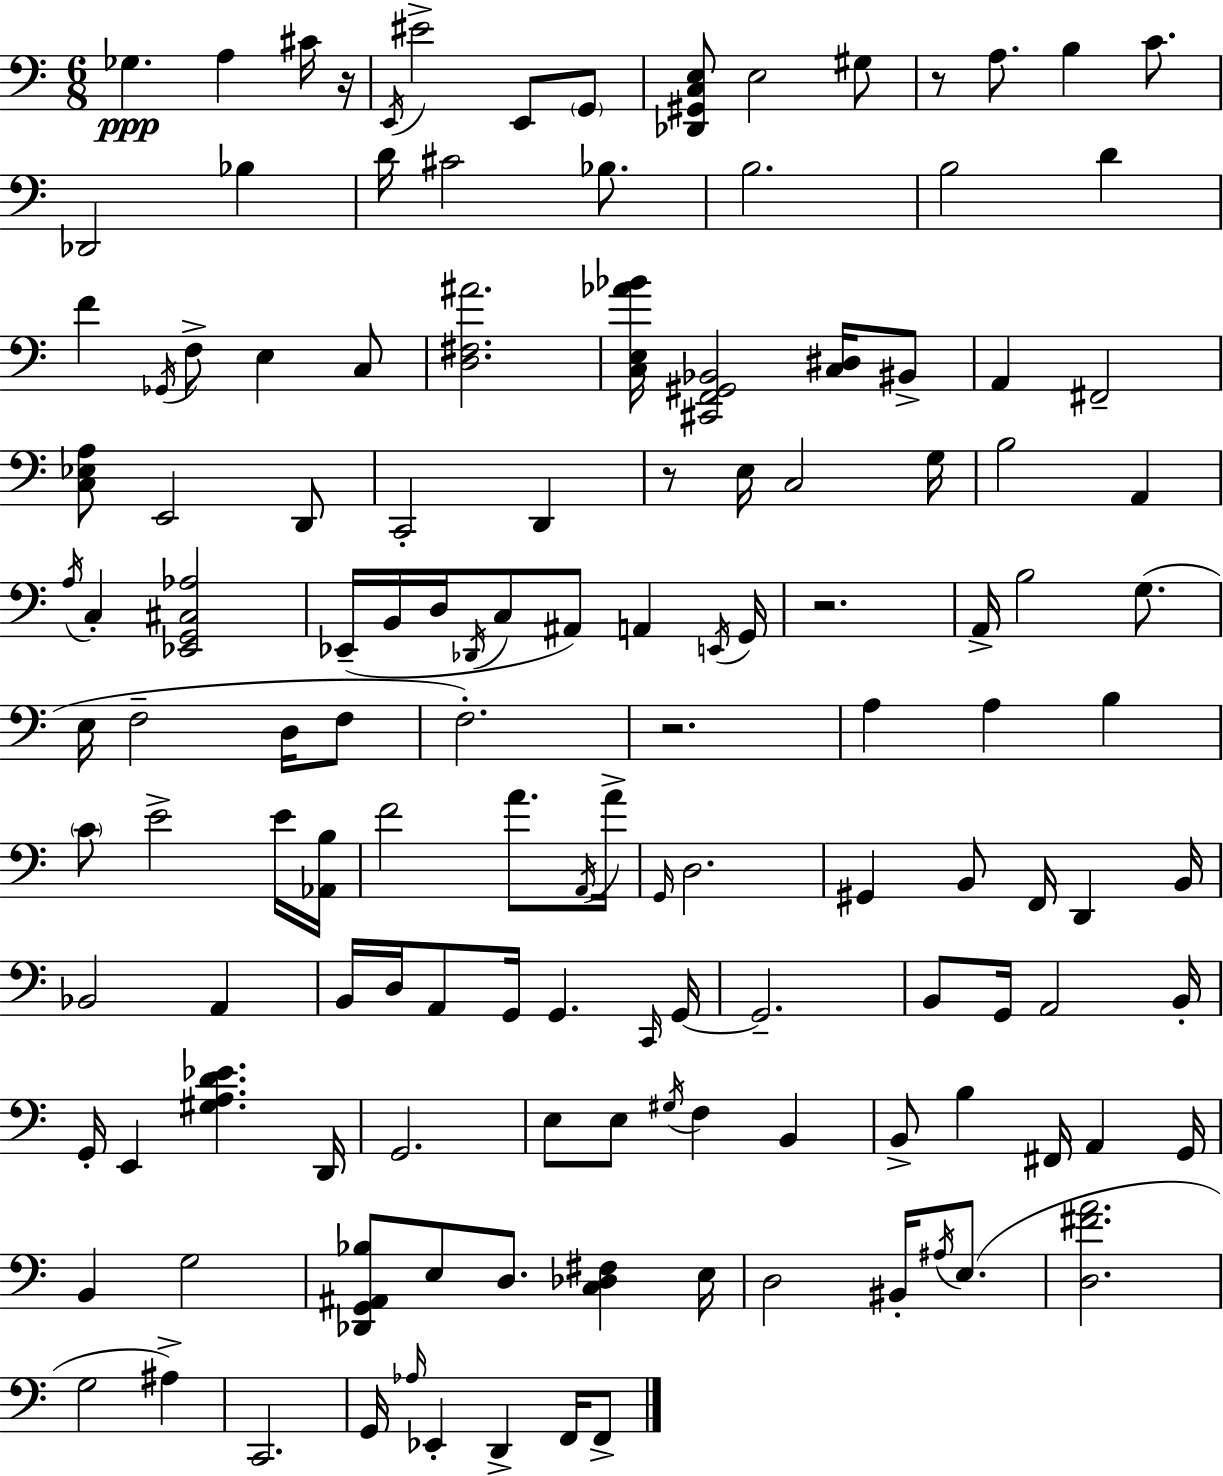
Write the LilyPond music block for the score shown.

{
  \clef bass
  \numericTimeSignature
  \time 6/8
  \key c \major
  ges4.\ppp a4 cis'16 r16 | \acciaccatura { e,16 } eis'2-> e,8 \parenthesize g,8 | <des, gis, c e>8 e2 gis8 | r8 a8. b4 c'8. | \break des,2 bes4 | d'16 cis'2 bes8. | b2. | b2 d'4 | \break f'4 \acciaccatura { ges,16 } f8-> e4 c8 | <d fis ais'>2. | <c e aes' bes'>16 <cis, f, gis, bes,>2 <c dis>16 bis,8-> | a,4 fis,2-- | \break <c ees a>8 e,2 d,8 | c,2-. d,4 | r8 e16 c2 g16 | b2 a,4 | \break \acciaccatura { a16 } c4-. <ees, g, cis aes>2 | ees,16--( b,16 d16 \acciaccatura { des,16 } c8 ais,8) a,4 \acciaccatura { e,16 } g,16 | r2. | a,16-> b2 g8.( | \break e16 f2-- d16 f8 | f2.-.) | r2. | a4 a4 b4 | \break \parenthesize c'8 e'2-> e'16 <aes, b>16 | f'2 a'8. \acciaccatura { a,16 } a'16-> | \grace { g,16 } d2. | gis,4 b,8 f,16 d,4 b,16 | \break bes,2 a,4 | b,16 d16 a,8 g,16 g,4. \grace { c,16 } g,16~ | g,2.-- | b,8 g,16 a,2 b,16-. | \break g,16-. e,4 <gis a d' ees'>4. d,16 | g,2. | e8 e8 \acciaccatura { gis16 } f4 b,4 | b,8-> b4 fis,16 a,4 g,16 | \break b,4 g2 | <des, g, ais, bes>8 e8 d8. <c des fis>4 e16 | d2 bis,16-. \acciaccatura { ais16 } e8.( | <d fis' a'>2. | \break g2 ais4->) | c,2. | g,16 \grace { aes16 } ees,4-. d,4-> f,16 f,8-> | \bar "|."
}